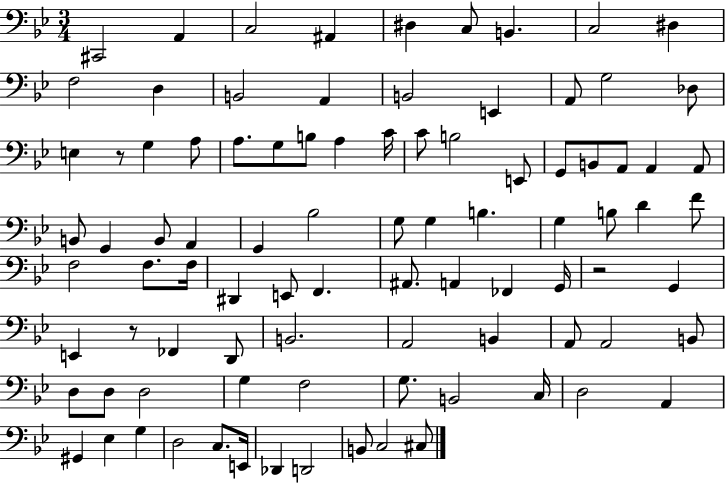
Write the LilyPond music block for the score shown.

{
  \clef bass
  \numericTimeSignature
  \time 3/4
  \key bes \major
  cis,2 a,4 | c2 ais,4 | dis4 c8 b,4. | c2 dis4 | \break f2 d4 | b,2 a,4 | b,2 e,4 | a,8 g2 des8 | \break e4 r8 g4 a8 | a8. g8 b8 a4 c'16 | c'8 b2 e,8 | g,8 b,8 a,8 a,4 a,8 | \break b,8 g,4 b,8 a,4 | g,4 bes2 | g8 g4 b4. | g4 b8 d'4 f'8 | \break f2 f8. f16 | dis,4 e,8 f,4. | ais,8. a,4 fes,4 g,16 | r2 g,4 | \break e,4 r8 fes,4 d,8 | b,2. | a,2 b,4 | a,8 a,2 b,8 | \break d8 d8 d2 | g4 f2 | g8. b,2 c16 | d2 a,4 | \break gis,4 ees4 g4 | d2 c8. e,16 | des,4 d,2 | b,8 c2 cis8 | \break \bar "|."
}